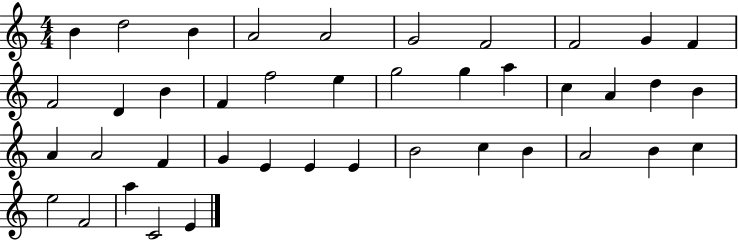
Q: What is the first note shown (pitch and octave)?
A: B4